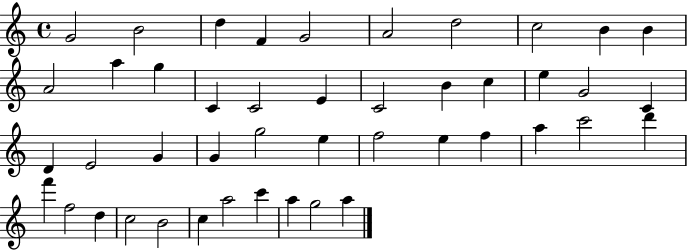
G4/h B4/h D5/q F4/q G4/h A4/h D5/h C5/h B4/q B4/q A4/h A5/q G5/q C4/q C4/h E4/q C4/h B4/q C5/q E5/q G4/h C4/q D4/q E4/h G4/q G4/q G5/h E5/q F5/h E5/q F5/q A5/q C6/h D6/q F6/q F5/h D5/q C5/h B4/h C5/q A5/h C6/q A5/q G5/h A5/q